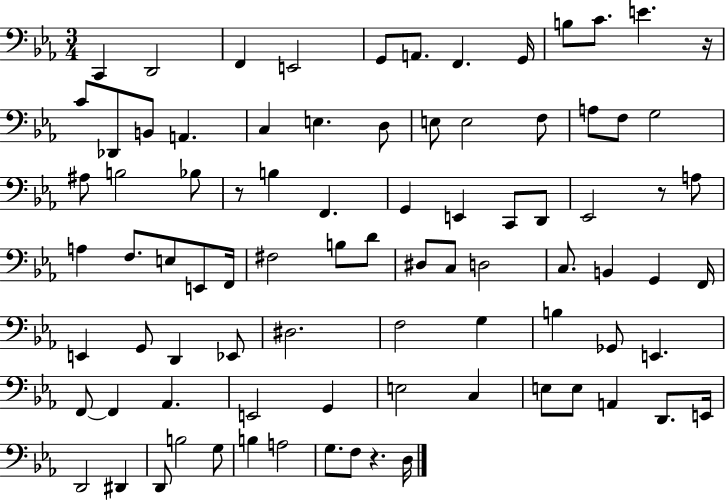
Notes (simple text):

C2/q D2/h F2/q E2/h G2/e A2/e. F2/q. G2/s B3/e C4/e. E4/q. R/s C4/e Db2/e B2/e A2/q. C3/q E3/q. D3/e E3/e E3/h F3/e A3/e F3/e G3/h A#3/e B3/h Bb3/e R/e B3/q F2/q. G2/q E2/q C2/e D2/e Eb2/h R/e A3/e A3/q F3/e. E3/e E2/e F2/s F#3/h B3/e D4/e D#3/e C3/e D3/h C3/e. B2/q G2/q F2/s E2/q G2/e D2/q Eb2/e D#3/h. F3/h G3/q B3/q Gb2/e E2/q. F2/e F2/q Ab2/q. E2/h G2/q E3/h C3/q E3/e E3/e A2/q D2/e. E2/s D2/h D#2/q D2/e B3/h G3/e B3/q A3/h G3/e. F3/e R/q. D3/s